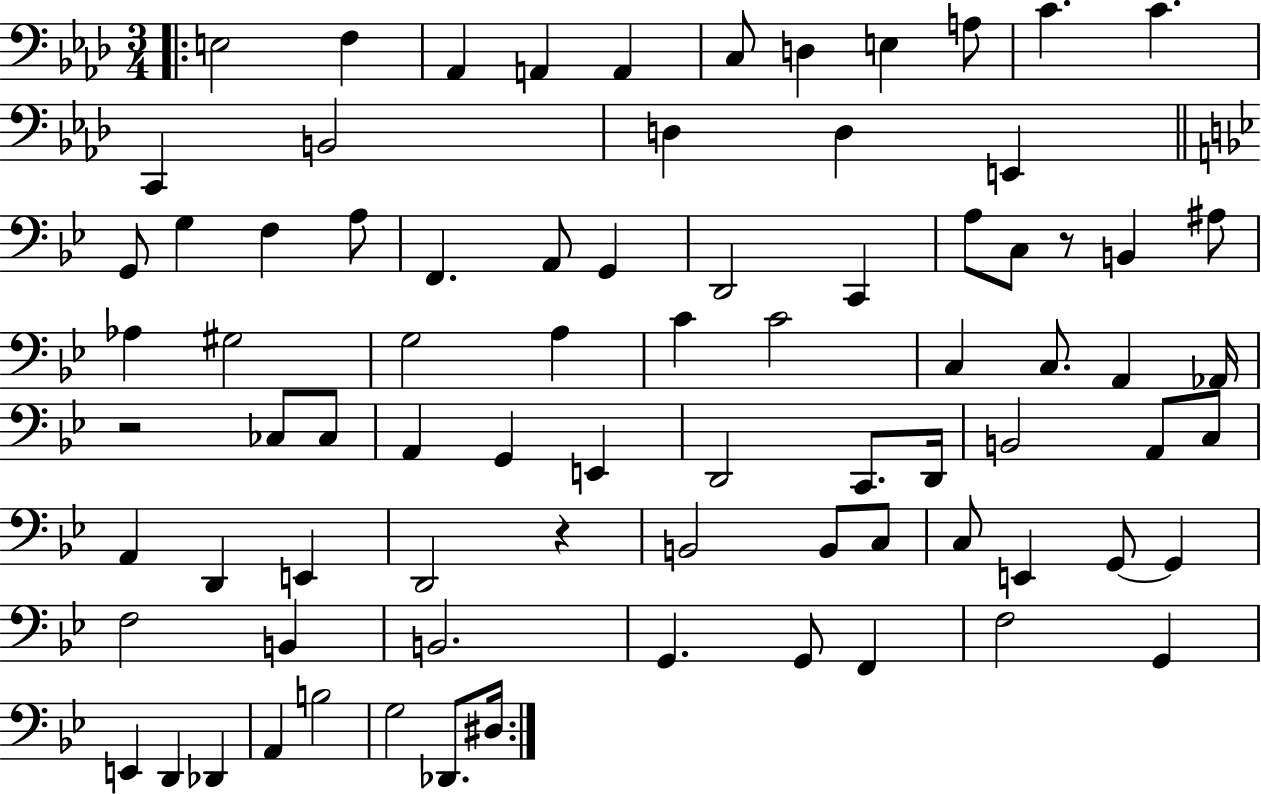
E3/h F3/q Ab2/q A2/q A2/q C3/e D3/q E3/q A3/e C4/q. C4/q. C2/q B2/h D3/q D3/q E2/q G2/e G3/q F3/q A3/e F2/q. A2/e G2/q D2/h C2/q A3/e C3/e R/e B2/q A#3/e Ab3/q G#3/h G3/h A3/q C4/q C4/h C3/q C3/e. A2/q Ab2/s R/h Cb3/e Cb3/e A2/q G2/q E2/q D2/h C2/e. D2/s B2/h A2/e C3/e A2/q D2/q E2/q D2/h R/q B2/h B2/e C3/e C3/e E2/q G2/e G2/q F3/h B2/q B2/h. G2/q. G2/e F2/q F3/h G2/q E2/q D2/q Db2/q A2/q B3/h G3/h Db2/e. D#3/s